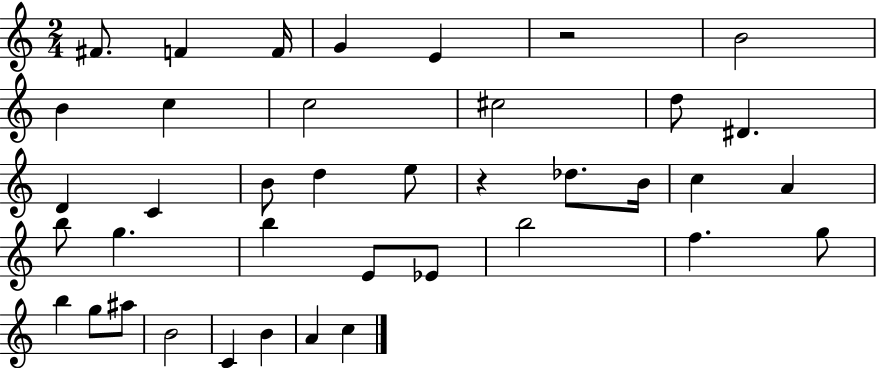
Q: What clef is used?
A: treble